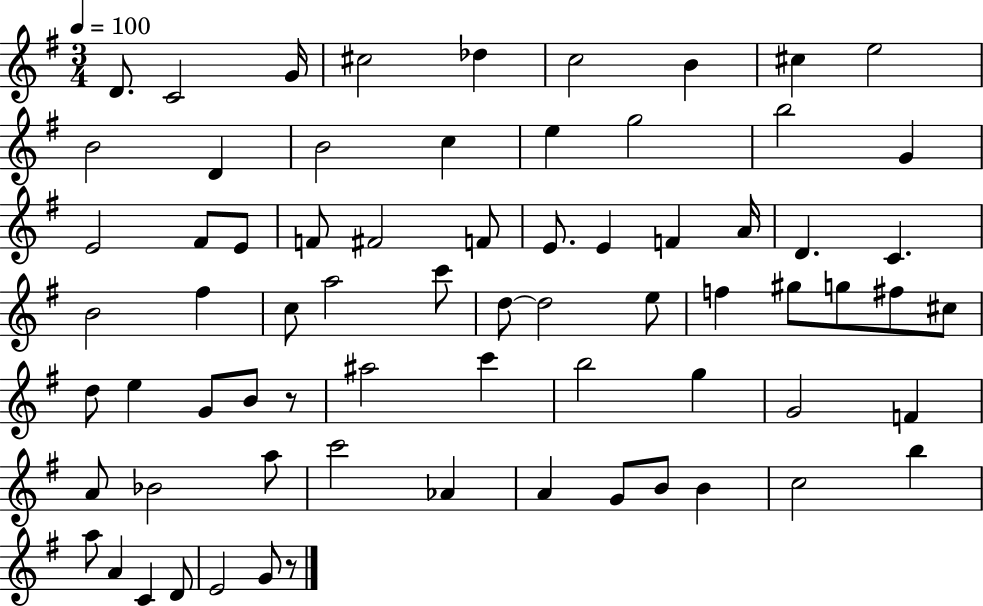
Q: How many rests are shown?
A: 2